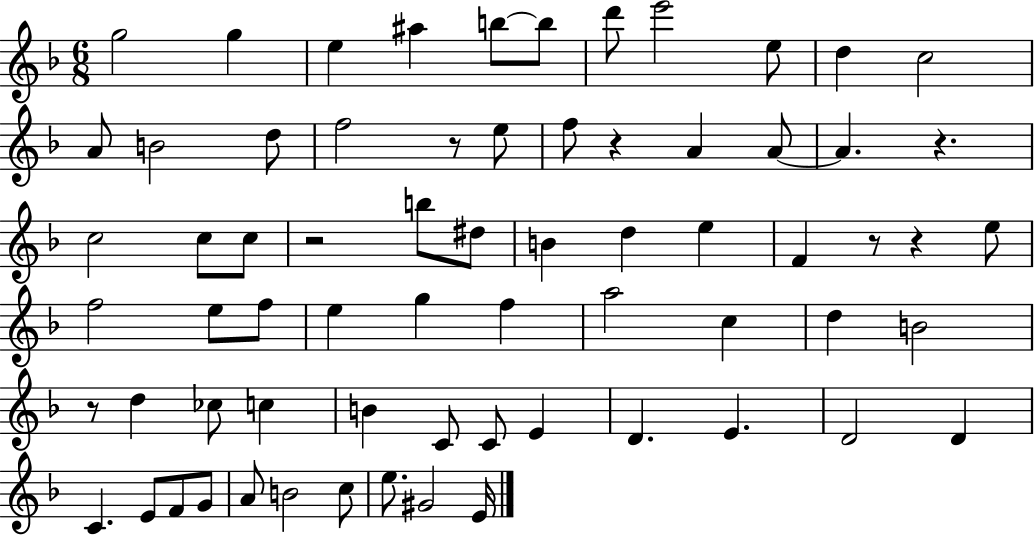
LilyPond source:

{
  \clef treble
  \numericTimeSignature
  \time 6/8
  \key f \major
  g''2 g''4 | e''4 ais''4 b''8~ b''8 | d'''8 e'''2 e''8 | d''4 c''2 | \break a'8 b'2 d''8 | f''2 r8 e''8 | f''8 r4 a'4 a'8~ | a'4. r4. | \break c''2 c''8 c''8 | r2 b''8 dis''8 | b'4 d''4 e''4 | f'4 r8 r4 e''8 | \break f''2 e''8 f''8 | e''4 g''4 f''4 | a''2 c''4 | d''4 b'2 | \break r8 d''4 ces''8 c''4 | b'4 c'8 c'8 e'4 | d'4. e'4. | d'2 d'4 | \break c'4. e'8 f'8 g'8 | a'8 b'2 c''8 | e''8. gis'2 e'16 | \bar "|."
}